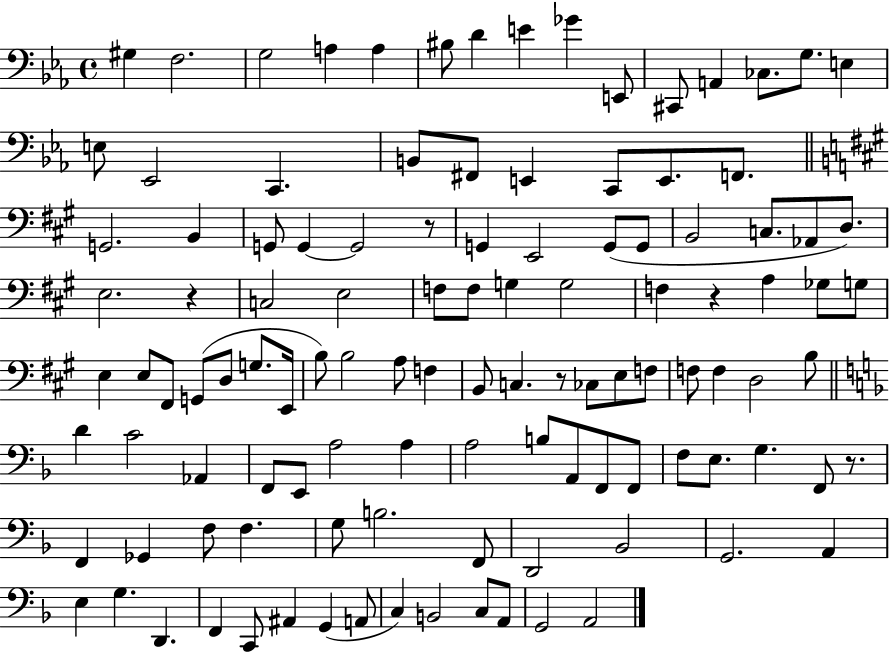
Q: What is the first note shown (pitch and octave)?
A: G#3